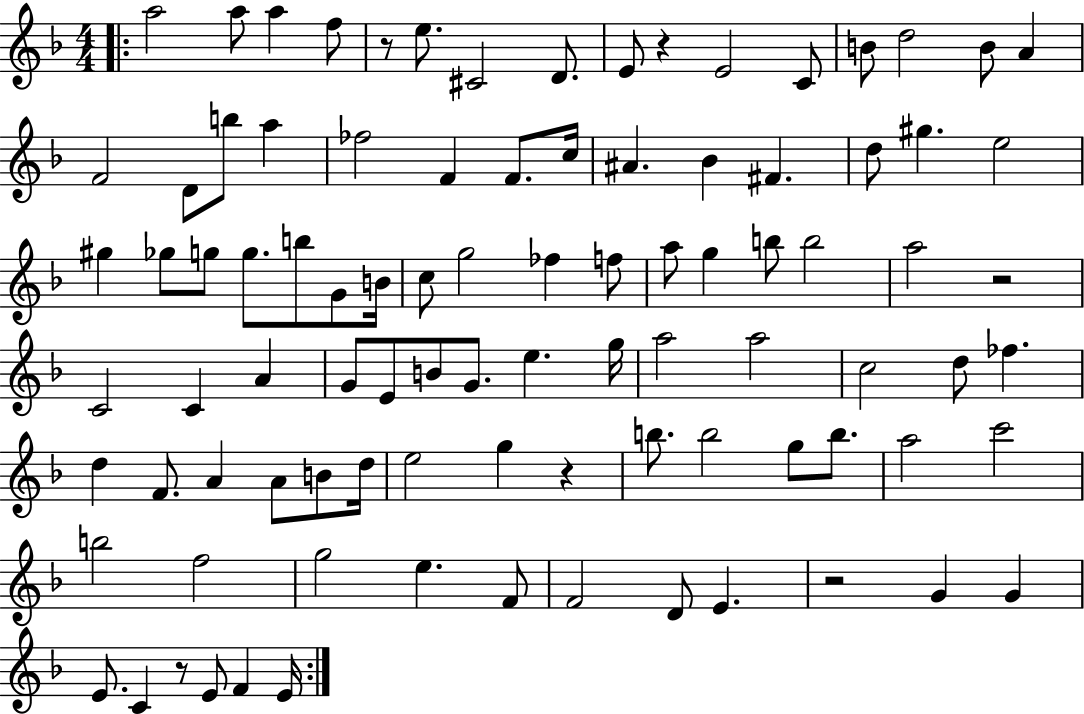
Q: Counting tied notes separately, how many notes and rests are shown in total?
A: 93